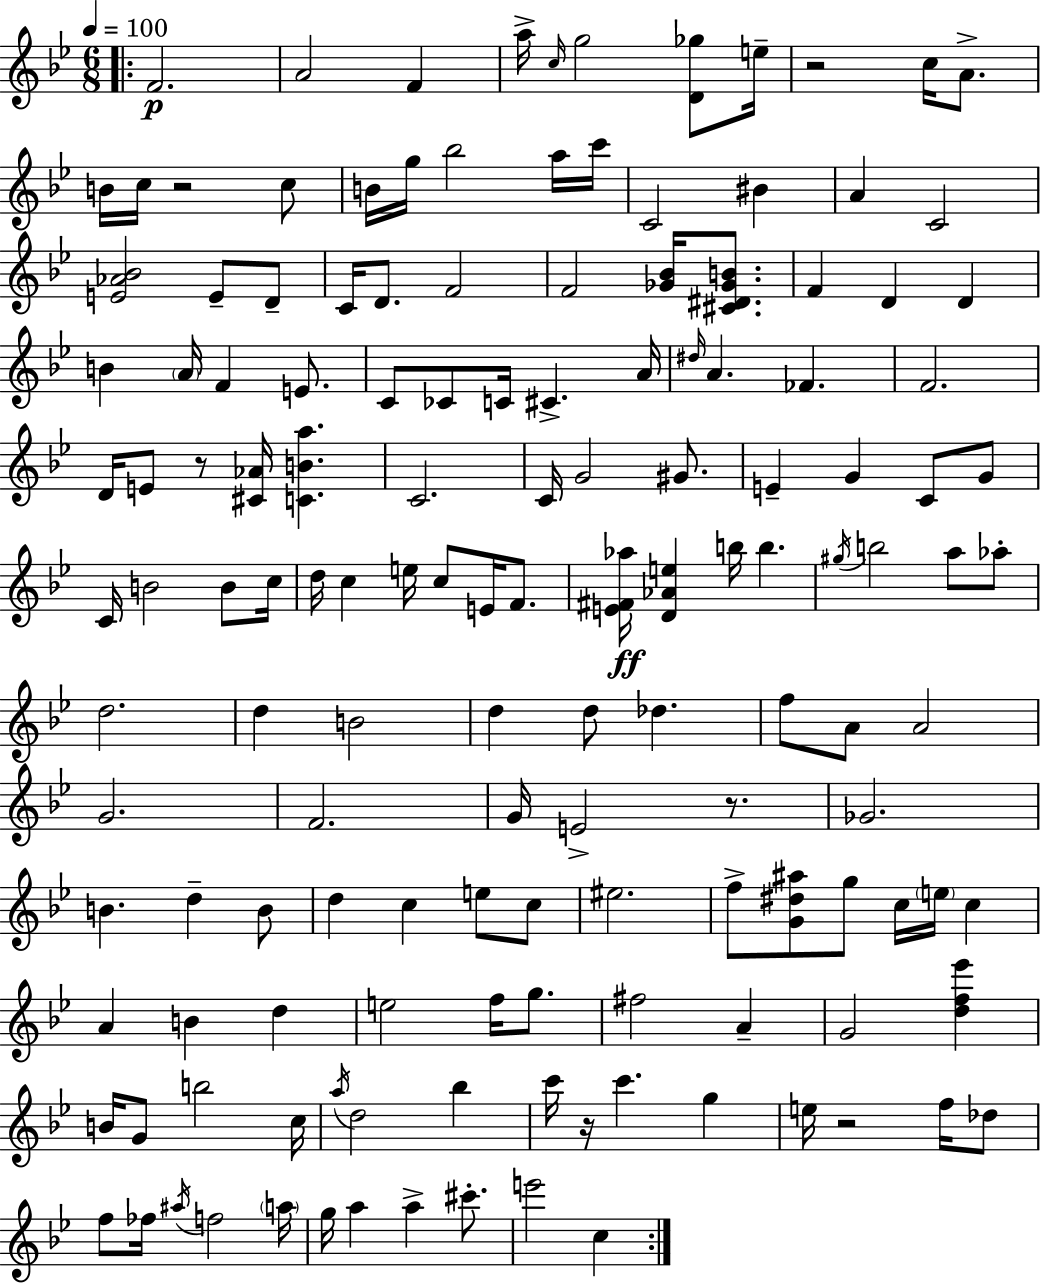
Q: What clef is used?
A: treble